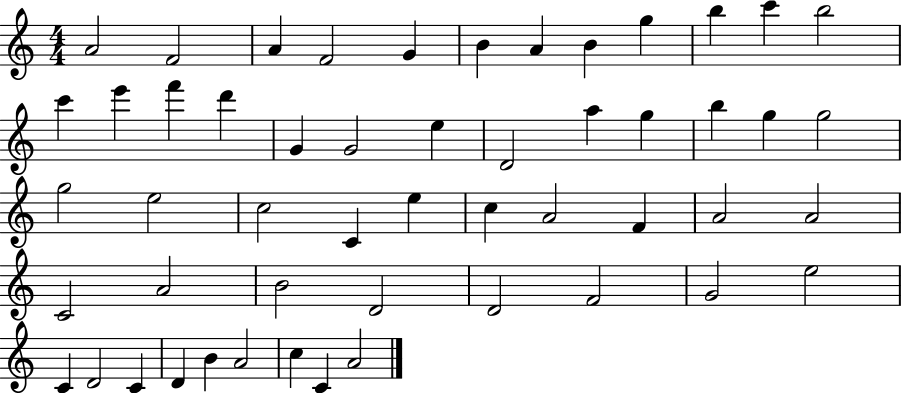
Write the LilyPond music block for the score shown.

{
  \clef treble
  \numericTimeSignature
  \time 4/4
  \key c \major
  a'2 f'2 | a'4 f'2 g'4 | b'4 a'4 b'4 g''4 | b''4 c'''4 b''2 | \break c'''4 e'''4 f'''4 d'''4 | g'4 g'2 e''4 | d'2 a''4 g''4 | b''4 g''4 g''2 | \break g''2 e''2 | c''2 c'4 e''4 | c''4 a'2 f'4 | a'2 a'2 | \break c'2 a'2 | b'2 d'2 | d'2 f'2 | g'2 e''2 | \break c'4 d'2 c'4 | d'4 b'4 a'2 | c''4 c'4 a'2 | \bar "|."
}